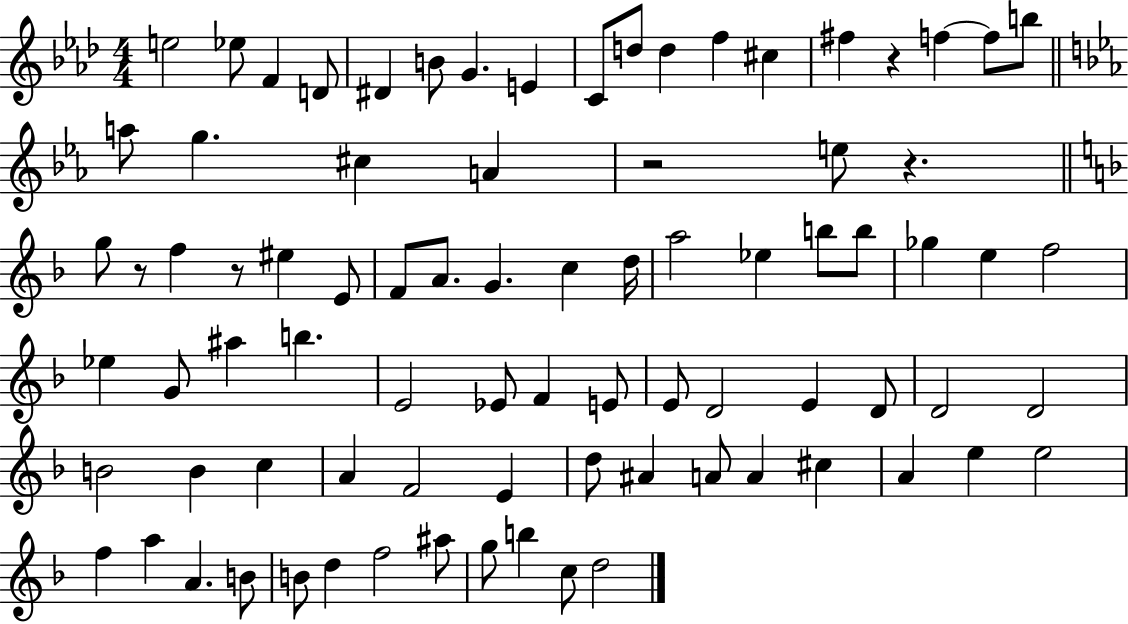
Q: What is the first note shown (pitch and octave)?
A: E5